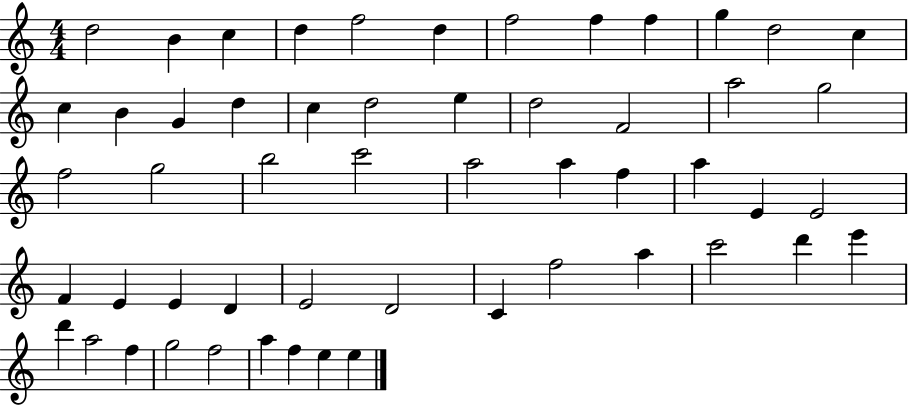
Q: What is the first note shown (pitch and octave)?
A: D5